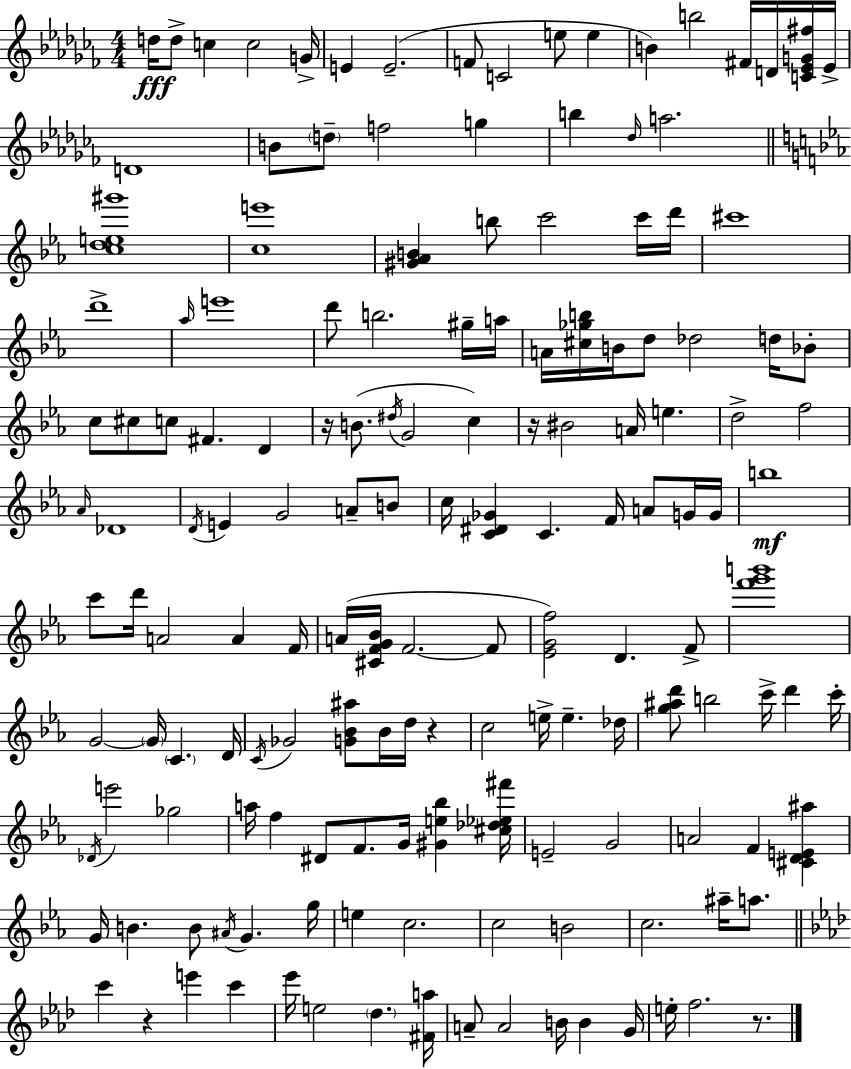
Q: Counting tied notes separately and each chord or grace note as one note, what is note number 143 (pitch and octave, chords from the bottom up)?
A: A4